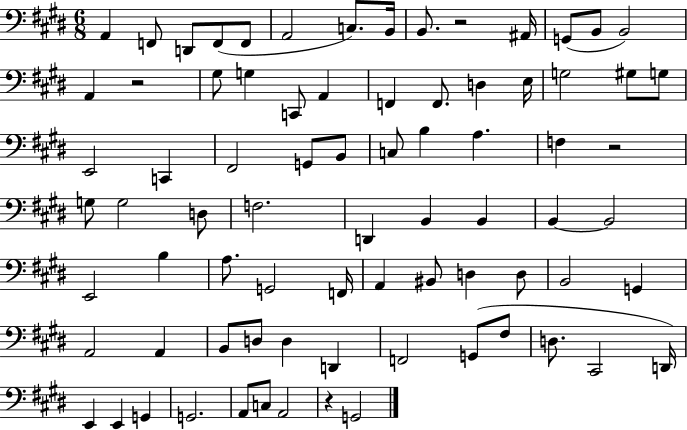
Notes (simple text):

A2/q F2/e D2/e F2/e F2/e A2/h C3/e. B2/s B2/e. R/h A#2/s G2/e B2/e B2/h A2/q R/h G#3/e G3/q C2/e A2/q F2/q F2/e. D3/q E3/s G3/h G#3/e G3/e E2/h C2/q F#2/h G2/e B2/e C3/e B3/q A3/q. F3/q R/h G3/e G3/h D3/e F3/h. D2/q B2/q B2/q B2/q B2/h E2/h B3/q A3/e. G2/h F2/s A2/q B#2/e D3/q D3/e B2/h G2/q A2/h A2/q B2/e D3/e D3/q D2/q F2/h G2/e F#3/e D3/e. C#2/h D2/s E2/q E2/q G2/q G2/h. A2/e C3/e A2/h R/q G2/h